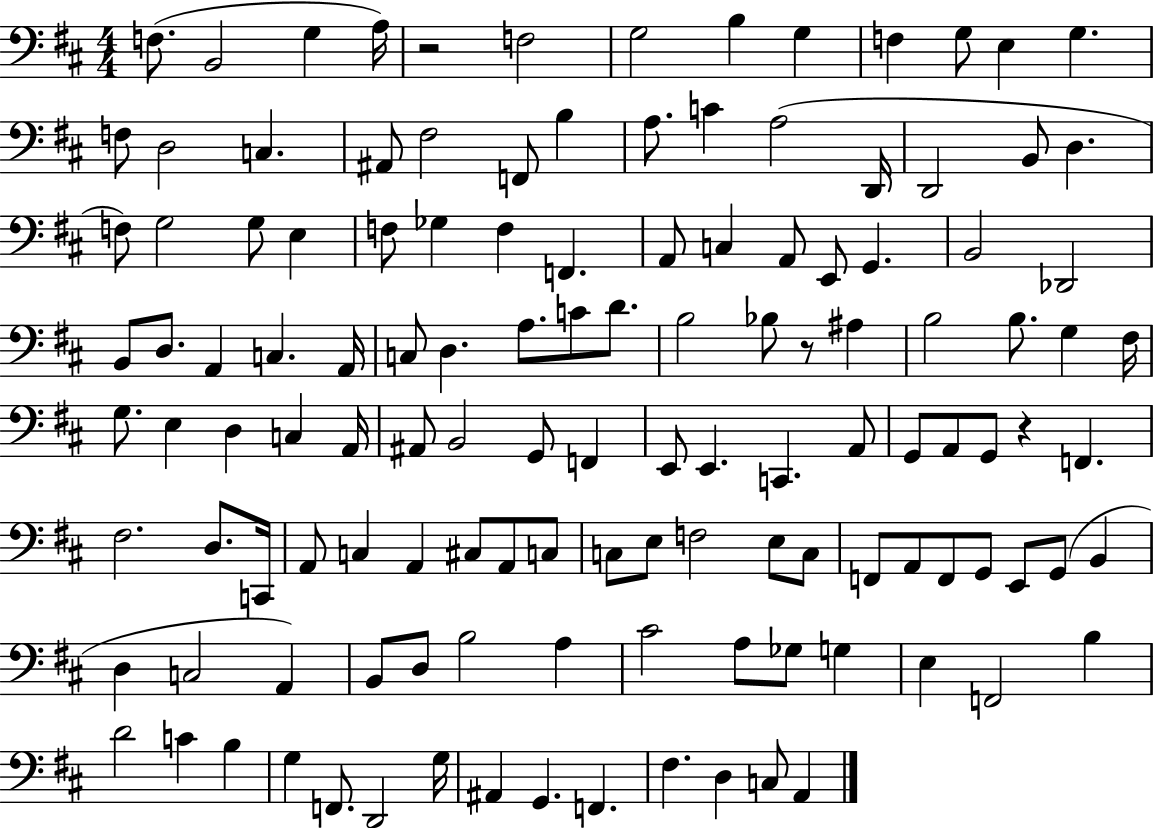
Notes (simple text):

F3/e. B2/h G3/q A3/s R/h F3/h G3/h B3/q G3/q F3/q G3/e E3/q G3/q. F3/e D3/h C3/q. A#2/e F#3/h F2/e B3/q A3/e. C4/q A3/h D2/s D2/h B2/e D3/q. F3/e G3/h G3/e E3/q F3/e Gb3/q F3/q F2/q. A2/e C3/q A2/e E2/e G2/q. B2/h Db2/h B2/e D3/e. A2/q C3/q. A2/s C3/e D3/q. A3/e. C4/e D4/e. B3/h Bb3/e R/e A#3/q B3/h B3/e. G3/q F#3/s G3/e. E3/q D3/q C3/q A2/s A#2/e B2/h G2/e F2/q E2/e E2/q. C2/q. A2/e G2/e A2/e G2/e R/q F2/q. F#3/h. D3/e. C2/s A2/e C3/q A2/q C#3/e A2/e C3/e C3/e E3/e F3/h E3/e C3/e F2/e A2/e F2/e G2/e E2/e G2/e B2/q D3/q C3/h A2/q B2/e D3/e B3/h A3/q C#4/h A3/e Gb3/e G3/q E3/q F2/h B3/q D4/h C4/q B3/q G3/q F2/e. D2/h G3/s A#2/q G2/q. F2/q. F#3/q. D3/q C3/e A2/q